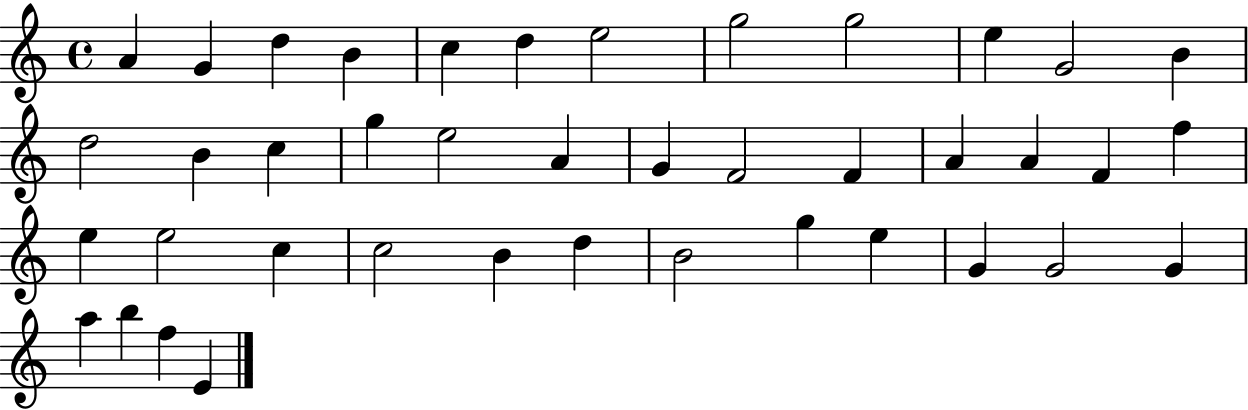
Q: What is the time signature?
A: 4/4